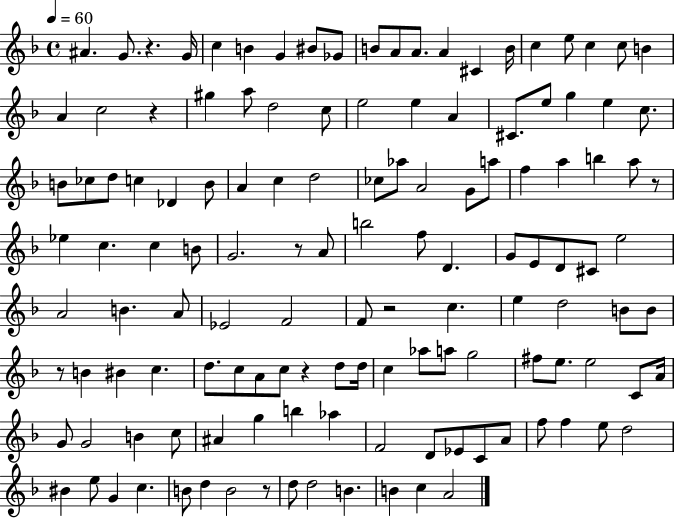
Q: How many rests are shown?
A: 8